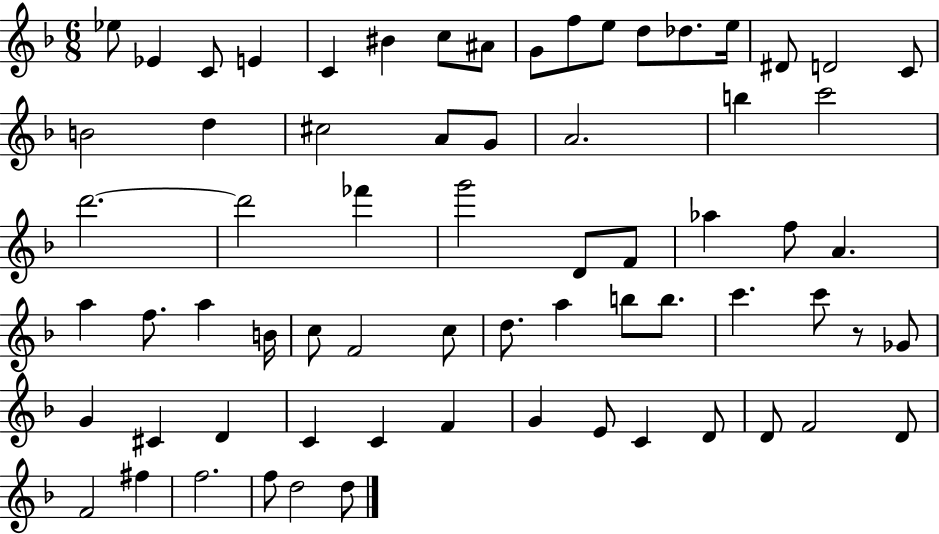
{
  \clef treble
  \numericTimeSignature
  \time 6/8
  \key f \major
  ees''8 ees'4 c'8 e'4 | c'4 bis'4 c''8 ais'8 | g'8 f''8 e''8 d''8 des''8. e''16 | dis'8 d'2 c'8 | \break b'2 d''4 | cis''2 a'8 g'8 | a'2. | b''4 c'''2 | \break d'''2.~ | d'''2 fes'''4 | g'''2 d'8 f'8 | aes''4 f''8 a'4. | \break a''4 f''8. a''4 b'16 | c''8 f'2 c''8 | d''8. a''4 b''8 b''8. | c'''4. c'''8 r8 ges'8 | \break g'4 cis'4 d'4 | c'4 c'4 f'4 | g'4 e'8 c'4 d'8 | d'8 f'2 d'8 | \break f'2 fis''4 | f''2. | f''8 d''2 d''8 | \bar "|."
}